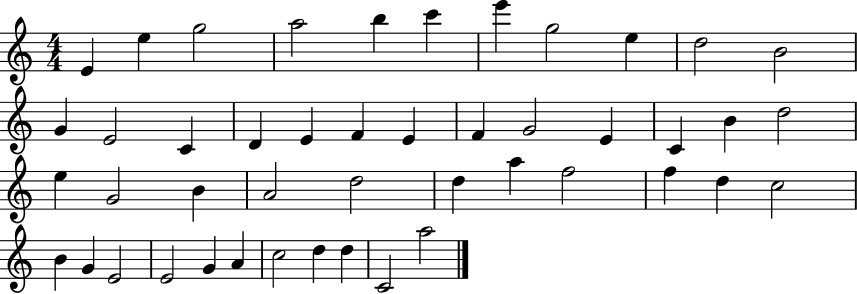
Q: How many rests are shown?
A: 0